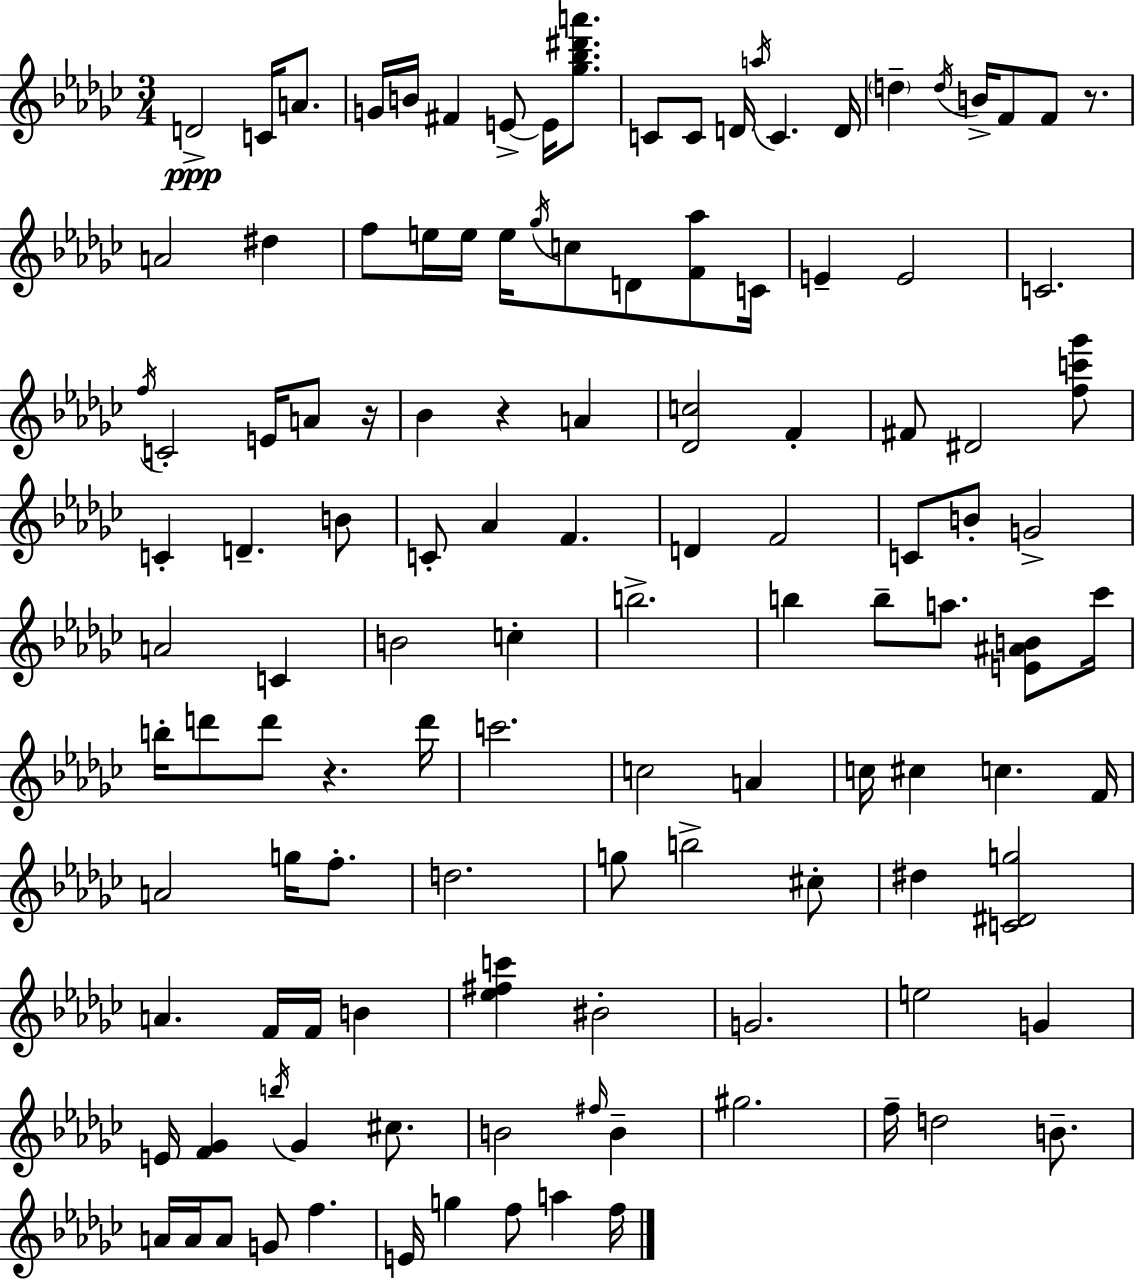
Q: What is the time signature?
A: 3/4